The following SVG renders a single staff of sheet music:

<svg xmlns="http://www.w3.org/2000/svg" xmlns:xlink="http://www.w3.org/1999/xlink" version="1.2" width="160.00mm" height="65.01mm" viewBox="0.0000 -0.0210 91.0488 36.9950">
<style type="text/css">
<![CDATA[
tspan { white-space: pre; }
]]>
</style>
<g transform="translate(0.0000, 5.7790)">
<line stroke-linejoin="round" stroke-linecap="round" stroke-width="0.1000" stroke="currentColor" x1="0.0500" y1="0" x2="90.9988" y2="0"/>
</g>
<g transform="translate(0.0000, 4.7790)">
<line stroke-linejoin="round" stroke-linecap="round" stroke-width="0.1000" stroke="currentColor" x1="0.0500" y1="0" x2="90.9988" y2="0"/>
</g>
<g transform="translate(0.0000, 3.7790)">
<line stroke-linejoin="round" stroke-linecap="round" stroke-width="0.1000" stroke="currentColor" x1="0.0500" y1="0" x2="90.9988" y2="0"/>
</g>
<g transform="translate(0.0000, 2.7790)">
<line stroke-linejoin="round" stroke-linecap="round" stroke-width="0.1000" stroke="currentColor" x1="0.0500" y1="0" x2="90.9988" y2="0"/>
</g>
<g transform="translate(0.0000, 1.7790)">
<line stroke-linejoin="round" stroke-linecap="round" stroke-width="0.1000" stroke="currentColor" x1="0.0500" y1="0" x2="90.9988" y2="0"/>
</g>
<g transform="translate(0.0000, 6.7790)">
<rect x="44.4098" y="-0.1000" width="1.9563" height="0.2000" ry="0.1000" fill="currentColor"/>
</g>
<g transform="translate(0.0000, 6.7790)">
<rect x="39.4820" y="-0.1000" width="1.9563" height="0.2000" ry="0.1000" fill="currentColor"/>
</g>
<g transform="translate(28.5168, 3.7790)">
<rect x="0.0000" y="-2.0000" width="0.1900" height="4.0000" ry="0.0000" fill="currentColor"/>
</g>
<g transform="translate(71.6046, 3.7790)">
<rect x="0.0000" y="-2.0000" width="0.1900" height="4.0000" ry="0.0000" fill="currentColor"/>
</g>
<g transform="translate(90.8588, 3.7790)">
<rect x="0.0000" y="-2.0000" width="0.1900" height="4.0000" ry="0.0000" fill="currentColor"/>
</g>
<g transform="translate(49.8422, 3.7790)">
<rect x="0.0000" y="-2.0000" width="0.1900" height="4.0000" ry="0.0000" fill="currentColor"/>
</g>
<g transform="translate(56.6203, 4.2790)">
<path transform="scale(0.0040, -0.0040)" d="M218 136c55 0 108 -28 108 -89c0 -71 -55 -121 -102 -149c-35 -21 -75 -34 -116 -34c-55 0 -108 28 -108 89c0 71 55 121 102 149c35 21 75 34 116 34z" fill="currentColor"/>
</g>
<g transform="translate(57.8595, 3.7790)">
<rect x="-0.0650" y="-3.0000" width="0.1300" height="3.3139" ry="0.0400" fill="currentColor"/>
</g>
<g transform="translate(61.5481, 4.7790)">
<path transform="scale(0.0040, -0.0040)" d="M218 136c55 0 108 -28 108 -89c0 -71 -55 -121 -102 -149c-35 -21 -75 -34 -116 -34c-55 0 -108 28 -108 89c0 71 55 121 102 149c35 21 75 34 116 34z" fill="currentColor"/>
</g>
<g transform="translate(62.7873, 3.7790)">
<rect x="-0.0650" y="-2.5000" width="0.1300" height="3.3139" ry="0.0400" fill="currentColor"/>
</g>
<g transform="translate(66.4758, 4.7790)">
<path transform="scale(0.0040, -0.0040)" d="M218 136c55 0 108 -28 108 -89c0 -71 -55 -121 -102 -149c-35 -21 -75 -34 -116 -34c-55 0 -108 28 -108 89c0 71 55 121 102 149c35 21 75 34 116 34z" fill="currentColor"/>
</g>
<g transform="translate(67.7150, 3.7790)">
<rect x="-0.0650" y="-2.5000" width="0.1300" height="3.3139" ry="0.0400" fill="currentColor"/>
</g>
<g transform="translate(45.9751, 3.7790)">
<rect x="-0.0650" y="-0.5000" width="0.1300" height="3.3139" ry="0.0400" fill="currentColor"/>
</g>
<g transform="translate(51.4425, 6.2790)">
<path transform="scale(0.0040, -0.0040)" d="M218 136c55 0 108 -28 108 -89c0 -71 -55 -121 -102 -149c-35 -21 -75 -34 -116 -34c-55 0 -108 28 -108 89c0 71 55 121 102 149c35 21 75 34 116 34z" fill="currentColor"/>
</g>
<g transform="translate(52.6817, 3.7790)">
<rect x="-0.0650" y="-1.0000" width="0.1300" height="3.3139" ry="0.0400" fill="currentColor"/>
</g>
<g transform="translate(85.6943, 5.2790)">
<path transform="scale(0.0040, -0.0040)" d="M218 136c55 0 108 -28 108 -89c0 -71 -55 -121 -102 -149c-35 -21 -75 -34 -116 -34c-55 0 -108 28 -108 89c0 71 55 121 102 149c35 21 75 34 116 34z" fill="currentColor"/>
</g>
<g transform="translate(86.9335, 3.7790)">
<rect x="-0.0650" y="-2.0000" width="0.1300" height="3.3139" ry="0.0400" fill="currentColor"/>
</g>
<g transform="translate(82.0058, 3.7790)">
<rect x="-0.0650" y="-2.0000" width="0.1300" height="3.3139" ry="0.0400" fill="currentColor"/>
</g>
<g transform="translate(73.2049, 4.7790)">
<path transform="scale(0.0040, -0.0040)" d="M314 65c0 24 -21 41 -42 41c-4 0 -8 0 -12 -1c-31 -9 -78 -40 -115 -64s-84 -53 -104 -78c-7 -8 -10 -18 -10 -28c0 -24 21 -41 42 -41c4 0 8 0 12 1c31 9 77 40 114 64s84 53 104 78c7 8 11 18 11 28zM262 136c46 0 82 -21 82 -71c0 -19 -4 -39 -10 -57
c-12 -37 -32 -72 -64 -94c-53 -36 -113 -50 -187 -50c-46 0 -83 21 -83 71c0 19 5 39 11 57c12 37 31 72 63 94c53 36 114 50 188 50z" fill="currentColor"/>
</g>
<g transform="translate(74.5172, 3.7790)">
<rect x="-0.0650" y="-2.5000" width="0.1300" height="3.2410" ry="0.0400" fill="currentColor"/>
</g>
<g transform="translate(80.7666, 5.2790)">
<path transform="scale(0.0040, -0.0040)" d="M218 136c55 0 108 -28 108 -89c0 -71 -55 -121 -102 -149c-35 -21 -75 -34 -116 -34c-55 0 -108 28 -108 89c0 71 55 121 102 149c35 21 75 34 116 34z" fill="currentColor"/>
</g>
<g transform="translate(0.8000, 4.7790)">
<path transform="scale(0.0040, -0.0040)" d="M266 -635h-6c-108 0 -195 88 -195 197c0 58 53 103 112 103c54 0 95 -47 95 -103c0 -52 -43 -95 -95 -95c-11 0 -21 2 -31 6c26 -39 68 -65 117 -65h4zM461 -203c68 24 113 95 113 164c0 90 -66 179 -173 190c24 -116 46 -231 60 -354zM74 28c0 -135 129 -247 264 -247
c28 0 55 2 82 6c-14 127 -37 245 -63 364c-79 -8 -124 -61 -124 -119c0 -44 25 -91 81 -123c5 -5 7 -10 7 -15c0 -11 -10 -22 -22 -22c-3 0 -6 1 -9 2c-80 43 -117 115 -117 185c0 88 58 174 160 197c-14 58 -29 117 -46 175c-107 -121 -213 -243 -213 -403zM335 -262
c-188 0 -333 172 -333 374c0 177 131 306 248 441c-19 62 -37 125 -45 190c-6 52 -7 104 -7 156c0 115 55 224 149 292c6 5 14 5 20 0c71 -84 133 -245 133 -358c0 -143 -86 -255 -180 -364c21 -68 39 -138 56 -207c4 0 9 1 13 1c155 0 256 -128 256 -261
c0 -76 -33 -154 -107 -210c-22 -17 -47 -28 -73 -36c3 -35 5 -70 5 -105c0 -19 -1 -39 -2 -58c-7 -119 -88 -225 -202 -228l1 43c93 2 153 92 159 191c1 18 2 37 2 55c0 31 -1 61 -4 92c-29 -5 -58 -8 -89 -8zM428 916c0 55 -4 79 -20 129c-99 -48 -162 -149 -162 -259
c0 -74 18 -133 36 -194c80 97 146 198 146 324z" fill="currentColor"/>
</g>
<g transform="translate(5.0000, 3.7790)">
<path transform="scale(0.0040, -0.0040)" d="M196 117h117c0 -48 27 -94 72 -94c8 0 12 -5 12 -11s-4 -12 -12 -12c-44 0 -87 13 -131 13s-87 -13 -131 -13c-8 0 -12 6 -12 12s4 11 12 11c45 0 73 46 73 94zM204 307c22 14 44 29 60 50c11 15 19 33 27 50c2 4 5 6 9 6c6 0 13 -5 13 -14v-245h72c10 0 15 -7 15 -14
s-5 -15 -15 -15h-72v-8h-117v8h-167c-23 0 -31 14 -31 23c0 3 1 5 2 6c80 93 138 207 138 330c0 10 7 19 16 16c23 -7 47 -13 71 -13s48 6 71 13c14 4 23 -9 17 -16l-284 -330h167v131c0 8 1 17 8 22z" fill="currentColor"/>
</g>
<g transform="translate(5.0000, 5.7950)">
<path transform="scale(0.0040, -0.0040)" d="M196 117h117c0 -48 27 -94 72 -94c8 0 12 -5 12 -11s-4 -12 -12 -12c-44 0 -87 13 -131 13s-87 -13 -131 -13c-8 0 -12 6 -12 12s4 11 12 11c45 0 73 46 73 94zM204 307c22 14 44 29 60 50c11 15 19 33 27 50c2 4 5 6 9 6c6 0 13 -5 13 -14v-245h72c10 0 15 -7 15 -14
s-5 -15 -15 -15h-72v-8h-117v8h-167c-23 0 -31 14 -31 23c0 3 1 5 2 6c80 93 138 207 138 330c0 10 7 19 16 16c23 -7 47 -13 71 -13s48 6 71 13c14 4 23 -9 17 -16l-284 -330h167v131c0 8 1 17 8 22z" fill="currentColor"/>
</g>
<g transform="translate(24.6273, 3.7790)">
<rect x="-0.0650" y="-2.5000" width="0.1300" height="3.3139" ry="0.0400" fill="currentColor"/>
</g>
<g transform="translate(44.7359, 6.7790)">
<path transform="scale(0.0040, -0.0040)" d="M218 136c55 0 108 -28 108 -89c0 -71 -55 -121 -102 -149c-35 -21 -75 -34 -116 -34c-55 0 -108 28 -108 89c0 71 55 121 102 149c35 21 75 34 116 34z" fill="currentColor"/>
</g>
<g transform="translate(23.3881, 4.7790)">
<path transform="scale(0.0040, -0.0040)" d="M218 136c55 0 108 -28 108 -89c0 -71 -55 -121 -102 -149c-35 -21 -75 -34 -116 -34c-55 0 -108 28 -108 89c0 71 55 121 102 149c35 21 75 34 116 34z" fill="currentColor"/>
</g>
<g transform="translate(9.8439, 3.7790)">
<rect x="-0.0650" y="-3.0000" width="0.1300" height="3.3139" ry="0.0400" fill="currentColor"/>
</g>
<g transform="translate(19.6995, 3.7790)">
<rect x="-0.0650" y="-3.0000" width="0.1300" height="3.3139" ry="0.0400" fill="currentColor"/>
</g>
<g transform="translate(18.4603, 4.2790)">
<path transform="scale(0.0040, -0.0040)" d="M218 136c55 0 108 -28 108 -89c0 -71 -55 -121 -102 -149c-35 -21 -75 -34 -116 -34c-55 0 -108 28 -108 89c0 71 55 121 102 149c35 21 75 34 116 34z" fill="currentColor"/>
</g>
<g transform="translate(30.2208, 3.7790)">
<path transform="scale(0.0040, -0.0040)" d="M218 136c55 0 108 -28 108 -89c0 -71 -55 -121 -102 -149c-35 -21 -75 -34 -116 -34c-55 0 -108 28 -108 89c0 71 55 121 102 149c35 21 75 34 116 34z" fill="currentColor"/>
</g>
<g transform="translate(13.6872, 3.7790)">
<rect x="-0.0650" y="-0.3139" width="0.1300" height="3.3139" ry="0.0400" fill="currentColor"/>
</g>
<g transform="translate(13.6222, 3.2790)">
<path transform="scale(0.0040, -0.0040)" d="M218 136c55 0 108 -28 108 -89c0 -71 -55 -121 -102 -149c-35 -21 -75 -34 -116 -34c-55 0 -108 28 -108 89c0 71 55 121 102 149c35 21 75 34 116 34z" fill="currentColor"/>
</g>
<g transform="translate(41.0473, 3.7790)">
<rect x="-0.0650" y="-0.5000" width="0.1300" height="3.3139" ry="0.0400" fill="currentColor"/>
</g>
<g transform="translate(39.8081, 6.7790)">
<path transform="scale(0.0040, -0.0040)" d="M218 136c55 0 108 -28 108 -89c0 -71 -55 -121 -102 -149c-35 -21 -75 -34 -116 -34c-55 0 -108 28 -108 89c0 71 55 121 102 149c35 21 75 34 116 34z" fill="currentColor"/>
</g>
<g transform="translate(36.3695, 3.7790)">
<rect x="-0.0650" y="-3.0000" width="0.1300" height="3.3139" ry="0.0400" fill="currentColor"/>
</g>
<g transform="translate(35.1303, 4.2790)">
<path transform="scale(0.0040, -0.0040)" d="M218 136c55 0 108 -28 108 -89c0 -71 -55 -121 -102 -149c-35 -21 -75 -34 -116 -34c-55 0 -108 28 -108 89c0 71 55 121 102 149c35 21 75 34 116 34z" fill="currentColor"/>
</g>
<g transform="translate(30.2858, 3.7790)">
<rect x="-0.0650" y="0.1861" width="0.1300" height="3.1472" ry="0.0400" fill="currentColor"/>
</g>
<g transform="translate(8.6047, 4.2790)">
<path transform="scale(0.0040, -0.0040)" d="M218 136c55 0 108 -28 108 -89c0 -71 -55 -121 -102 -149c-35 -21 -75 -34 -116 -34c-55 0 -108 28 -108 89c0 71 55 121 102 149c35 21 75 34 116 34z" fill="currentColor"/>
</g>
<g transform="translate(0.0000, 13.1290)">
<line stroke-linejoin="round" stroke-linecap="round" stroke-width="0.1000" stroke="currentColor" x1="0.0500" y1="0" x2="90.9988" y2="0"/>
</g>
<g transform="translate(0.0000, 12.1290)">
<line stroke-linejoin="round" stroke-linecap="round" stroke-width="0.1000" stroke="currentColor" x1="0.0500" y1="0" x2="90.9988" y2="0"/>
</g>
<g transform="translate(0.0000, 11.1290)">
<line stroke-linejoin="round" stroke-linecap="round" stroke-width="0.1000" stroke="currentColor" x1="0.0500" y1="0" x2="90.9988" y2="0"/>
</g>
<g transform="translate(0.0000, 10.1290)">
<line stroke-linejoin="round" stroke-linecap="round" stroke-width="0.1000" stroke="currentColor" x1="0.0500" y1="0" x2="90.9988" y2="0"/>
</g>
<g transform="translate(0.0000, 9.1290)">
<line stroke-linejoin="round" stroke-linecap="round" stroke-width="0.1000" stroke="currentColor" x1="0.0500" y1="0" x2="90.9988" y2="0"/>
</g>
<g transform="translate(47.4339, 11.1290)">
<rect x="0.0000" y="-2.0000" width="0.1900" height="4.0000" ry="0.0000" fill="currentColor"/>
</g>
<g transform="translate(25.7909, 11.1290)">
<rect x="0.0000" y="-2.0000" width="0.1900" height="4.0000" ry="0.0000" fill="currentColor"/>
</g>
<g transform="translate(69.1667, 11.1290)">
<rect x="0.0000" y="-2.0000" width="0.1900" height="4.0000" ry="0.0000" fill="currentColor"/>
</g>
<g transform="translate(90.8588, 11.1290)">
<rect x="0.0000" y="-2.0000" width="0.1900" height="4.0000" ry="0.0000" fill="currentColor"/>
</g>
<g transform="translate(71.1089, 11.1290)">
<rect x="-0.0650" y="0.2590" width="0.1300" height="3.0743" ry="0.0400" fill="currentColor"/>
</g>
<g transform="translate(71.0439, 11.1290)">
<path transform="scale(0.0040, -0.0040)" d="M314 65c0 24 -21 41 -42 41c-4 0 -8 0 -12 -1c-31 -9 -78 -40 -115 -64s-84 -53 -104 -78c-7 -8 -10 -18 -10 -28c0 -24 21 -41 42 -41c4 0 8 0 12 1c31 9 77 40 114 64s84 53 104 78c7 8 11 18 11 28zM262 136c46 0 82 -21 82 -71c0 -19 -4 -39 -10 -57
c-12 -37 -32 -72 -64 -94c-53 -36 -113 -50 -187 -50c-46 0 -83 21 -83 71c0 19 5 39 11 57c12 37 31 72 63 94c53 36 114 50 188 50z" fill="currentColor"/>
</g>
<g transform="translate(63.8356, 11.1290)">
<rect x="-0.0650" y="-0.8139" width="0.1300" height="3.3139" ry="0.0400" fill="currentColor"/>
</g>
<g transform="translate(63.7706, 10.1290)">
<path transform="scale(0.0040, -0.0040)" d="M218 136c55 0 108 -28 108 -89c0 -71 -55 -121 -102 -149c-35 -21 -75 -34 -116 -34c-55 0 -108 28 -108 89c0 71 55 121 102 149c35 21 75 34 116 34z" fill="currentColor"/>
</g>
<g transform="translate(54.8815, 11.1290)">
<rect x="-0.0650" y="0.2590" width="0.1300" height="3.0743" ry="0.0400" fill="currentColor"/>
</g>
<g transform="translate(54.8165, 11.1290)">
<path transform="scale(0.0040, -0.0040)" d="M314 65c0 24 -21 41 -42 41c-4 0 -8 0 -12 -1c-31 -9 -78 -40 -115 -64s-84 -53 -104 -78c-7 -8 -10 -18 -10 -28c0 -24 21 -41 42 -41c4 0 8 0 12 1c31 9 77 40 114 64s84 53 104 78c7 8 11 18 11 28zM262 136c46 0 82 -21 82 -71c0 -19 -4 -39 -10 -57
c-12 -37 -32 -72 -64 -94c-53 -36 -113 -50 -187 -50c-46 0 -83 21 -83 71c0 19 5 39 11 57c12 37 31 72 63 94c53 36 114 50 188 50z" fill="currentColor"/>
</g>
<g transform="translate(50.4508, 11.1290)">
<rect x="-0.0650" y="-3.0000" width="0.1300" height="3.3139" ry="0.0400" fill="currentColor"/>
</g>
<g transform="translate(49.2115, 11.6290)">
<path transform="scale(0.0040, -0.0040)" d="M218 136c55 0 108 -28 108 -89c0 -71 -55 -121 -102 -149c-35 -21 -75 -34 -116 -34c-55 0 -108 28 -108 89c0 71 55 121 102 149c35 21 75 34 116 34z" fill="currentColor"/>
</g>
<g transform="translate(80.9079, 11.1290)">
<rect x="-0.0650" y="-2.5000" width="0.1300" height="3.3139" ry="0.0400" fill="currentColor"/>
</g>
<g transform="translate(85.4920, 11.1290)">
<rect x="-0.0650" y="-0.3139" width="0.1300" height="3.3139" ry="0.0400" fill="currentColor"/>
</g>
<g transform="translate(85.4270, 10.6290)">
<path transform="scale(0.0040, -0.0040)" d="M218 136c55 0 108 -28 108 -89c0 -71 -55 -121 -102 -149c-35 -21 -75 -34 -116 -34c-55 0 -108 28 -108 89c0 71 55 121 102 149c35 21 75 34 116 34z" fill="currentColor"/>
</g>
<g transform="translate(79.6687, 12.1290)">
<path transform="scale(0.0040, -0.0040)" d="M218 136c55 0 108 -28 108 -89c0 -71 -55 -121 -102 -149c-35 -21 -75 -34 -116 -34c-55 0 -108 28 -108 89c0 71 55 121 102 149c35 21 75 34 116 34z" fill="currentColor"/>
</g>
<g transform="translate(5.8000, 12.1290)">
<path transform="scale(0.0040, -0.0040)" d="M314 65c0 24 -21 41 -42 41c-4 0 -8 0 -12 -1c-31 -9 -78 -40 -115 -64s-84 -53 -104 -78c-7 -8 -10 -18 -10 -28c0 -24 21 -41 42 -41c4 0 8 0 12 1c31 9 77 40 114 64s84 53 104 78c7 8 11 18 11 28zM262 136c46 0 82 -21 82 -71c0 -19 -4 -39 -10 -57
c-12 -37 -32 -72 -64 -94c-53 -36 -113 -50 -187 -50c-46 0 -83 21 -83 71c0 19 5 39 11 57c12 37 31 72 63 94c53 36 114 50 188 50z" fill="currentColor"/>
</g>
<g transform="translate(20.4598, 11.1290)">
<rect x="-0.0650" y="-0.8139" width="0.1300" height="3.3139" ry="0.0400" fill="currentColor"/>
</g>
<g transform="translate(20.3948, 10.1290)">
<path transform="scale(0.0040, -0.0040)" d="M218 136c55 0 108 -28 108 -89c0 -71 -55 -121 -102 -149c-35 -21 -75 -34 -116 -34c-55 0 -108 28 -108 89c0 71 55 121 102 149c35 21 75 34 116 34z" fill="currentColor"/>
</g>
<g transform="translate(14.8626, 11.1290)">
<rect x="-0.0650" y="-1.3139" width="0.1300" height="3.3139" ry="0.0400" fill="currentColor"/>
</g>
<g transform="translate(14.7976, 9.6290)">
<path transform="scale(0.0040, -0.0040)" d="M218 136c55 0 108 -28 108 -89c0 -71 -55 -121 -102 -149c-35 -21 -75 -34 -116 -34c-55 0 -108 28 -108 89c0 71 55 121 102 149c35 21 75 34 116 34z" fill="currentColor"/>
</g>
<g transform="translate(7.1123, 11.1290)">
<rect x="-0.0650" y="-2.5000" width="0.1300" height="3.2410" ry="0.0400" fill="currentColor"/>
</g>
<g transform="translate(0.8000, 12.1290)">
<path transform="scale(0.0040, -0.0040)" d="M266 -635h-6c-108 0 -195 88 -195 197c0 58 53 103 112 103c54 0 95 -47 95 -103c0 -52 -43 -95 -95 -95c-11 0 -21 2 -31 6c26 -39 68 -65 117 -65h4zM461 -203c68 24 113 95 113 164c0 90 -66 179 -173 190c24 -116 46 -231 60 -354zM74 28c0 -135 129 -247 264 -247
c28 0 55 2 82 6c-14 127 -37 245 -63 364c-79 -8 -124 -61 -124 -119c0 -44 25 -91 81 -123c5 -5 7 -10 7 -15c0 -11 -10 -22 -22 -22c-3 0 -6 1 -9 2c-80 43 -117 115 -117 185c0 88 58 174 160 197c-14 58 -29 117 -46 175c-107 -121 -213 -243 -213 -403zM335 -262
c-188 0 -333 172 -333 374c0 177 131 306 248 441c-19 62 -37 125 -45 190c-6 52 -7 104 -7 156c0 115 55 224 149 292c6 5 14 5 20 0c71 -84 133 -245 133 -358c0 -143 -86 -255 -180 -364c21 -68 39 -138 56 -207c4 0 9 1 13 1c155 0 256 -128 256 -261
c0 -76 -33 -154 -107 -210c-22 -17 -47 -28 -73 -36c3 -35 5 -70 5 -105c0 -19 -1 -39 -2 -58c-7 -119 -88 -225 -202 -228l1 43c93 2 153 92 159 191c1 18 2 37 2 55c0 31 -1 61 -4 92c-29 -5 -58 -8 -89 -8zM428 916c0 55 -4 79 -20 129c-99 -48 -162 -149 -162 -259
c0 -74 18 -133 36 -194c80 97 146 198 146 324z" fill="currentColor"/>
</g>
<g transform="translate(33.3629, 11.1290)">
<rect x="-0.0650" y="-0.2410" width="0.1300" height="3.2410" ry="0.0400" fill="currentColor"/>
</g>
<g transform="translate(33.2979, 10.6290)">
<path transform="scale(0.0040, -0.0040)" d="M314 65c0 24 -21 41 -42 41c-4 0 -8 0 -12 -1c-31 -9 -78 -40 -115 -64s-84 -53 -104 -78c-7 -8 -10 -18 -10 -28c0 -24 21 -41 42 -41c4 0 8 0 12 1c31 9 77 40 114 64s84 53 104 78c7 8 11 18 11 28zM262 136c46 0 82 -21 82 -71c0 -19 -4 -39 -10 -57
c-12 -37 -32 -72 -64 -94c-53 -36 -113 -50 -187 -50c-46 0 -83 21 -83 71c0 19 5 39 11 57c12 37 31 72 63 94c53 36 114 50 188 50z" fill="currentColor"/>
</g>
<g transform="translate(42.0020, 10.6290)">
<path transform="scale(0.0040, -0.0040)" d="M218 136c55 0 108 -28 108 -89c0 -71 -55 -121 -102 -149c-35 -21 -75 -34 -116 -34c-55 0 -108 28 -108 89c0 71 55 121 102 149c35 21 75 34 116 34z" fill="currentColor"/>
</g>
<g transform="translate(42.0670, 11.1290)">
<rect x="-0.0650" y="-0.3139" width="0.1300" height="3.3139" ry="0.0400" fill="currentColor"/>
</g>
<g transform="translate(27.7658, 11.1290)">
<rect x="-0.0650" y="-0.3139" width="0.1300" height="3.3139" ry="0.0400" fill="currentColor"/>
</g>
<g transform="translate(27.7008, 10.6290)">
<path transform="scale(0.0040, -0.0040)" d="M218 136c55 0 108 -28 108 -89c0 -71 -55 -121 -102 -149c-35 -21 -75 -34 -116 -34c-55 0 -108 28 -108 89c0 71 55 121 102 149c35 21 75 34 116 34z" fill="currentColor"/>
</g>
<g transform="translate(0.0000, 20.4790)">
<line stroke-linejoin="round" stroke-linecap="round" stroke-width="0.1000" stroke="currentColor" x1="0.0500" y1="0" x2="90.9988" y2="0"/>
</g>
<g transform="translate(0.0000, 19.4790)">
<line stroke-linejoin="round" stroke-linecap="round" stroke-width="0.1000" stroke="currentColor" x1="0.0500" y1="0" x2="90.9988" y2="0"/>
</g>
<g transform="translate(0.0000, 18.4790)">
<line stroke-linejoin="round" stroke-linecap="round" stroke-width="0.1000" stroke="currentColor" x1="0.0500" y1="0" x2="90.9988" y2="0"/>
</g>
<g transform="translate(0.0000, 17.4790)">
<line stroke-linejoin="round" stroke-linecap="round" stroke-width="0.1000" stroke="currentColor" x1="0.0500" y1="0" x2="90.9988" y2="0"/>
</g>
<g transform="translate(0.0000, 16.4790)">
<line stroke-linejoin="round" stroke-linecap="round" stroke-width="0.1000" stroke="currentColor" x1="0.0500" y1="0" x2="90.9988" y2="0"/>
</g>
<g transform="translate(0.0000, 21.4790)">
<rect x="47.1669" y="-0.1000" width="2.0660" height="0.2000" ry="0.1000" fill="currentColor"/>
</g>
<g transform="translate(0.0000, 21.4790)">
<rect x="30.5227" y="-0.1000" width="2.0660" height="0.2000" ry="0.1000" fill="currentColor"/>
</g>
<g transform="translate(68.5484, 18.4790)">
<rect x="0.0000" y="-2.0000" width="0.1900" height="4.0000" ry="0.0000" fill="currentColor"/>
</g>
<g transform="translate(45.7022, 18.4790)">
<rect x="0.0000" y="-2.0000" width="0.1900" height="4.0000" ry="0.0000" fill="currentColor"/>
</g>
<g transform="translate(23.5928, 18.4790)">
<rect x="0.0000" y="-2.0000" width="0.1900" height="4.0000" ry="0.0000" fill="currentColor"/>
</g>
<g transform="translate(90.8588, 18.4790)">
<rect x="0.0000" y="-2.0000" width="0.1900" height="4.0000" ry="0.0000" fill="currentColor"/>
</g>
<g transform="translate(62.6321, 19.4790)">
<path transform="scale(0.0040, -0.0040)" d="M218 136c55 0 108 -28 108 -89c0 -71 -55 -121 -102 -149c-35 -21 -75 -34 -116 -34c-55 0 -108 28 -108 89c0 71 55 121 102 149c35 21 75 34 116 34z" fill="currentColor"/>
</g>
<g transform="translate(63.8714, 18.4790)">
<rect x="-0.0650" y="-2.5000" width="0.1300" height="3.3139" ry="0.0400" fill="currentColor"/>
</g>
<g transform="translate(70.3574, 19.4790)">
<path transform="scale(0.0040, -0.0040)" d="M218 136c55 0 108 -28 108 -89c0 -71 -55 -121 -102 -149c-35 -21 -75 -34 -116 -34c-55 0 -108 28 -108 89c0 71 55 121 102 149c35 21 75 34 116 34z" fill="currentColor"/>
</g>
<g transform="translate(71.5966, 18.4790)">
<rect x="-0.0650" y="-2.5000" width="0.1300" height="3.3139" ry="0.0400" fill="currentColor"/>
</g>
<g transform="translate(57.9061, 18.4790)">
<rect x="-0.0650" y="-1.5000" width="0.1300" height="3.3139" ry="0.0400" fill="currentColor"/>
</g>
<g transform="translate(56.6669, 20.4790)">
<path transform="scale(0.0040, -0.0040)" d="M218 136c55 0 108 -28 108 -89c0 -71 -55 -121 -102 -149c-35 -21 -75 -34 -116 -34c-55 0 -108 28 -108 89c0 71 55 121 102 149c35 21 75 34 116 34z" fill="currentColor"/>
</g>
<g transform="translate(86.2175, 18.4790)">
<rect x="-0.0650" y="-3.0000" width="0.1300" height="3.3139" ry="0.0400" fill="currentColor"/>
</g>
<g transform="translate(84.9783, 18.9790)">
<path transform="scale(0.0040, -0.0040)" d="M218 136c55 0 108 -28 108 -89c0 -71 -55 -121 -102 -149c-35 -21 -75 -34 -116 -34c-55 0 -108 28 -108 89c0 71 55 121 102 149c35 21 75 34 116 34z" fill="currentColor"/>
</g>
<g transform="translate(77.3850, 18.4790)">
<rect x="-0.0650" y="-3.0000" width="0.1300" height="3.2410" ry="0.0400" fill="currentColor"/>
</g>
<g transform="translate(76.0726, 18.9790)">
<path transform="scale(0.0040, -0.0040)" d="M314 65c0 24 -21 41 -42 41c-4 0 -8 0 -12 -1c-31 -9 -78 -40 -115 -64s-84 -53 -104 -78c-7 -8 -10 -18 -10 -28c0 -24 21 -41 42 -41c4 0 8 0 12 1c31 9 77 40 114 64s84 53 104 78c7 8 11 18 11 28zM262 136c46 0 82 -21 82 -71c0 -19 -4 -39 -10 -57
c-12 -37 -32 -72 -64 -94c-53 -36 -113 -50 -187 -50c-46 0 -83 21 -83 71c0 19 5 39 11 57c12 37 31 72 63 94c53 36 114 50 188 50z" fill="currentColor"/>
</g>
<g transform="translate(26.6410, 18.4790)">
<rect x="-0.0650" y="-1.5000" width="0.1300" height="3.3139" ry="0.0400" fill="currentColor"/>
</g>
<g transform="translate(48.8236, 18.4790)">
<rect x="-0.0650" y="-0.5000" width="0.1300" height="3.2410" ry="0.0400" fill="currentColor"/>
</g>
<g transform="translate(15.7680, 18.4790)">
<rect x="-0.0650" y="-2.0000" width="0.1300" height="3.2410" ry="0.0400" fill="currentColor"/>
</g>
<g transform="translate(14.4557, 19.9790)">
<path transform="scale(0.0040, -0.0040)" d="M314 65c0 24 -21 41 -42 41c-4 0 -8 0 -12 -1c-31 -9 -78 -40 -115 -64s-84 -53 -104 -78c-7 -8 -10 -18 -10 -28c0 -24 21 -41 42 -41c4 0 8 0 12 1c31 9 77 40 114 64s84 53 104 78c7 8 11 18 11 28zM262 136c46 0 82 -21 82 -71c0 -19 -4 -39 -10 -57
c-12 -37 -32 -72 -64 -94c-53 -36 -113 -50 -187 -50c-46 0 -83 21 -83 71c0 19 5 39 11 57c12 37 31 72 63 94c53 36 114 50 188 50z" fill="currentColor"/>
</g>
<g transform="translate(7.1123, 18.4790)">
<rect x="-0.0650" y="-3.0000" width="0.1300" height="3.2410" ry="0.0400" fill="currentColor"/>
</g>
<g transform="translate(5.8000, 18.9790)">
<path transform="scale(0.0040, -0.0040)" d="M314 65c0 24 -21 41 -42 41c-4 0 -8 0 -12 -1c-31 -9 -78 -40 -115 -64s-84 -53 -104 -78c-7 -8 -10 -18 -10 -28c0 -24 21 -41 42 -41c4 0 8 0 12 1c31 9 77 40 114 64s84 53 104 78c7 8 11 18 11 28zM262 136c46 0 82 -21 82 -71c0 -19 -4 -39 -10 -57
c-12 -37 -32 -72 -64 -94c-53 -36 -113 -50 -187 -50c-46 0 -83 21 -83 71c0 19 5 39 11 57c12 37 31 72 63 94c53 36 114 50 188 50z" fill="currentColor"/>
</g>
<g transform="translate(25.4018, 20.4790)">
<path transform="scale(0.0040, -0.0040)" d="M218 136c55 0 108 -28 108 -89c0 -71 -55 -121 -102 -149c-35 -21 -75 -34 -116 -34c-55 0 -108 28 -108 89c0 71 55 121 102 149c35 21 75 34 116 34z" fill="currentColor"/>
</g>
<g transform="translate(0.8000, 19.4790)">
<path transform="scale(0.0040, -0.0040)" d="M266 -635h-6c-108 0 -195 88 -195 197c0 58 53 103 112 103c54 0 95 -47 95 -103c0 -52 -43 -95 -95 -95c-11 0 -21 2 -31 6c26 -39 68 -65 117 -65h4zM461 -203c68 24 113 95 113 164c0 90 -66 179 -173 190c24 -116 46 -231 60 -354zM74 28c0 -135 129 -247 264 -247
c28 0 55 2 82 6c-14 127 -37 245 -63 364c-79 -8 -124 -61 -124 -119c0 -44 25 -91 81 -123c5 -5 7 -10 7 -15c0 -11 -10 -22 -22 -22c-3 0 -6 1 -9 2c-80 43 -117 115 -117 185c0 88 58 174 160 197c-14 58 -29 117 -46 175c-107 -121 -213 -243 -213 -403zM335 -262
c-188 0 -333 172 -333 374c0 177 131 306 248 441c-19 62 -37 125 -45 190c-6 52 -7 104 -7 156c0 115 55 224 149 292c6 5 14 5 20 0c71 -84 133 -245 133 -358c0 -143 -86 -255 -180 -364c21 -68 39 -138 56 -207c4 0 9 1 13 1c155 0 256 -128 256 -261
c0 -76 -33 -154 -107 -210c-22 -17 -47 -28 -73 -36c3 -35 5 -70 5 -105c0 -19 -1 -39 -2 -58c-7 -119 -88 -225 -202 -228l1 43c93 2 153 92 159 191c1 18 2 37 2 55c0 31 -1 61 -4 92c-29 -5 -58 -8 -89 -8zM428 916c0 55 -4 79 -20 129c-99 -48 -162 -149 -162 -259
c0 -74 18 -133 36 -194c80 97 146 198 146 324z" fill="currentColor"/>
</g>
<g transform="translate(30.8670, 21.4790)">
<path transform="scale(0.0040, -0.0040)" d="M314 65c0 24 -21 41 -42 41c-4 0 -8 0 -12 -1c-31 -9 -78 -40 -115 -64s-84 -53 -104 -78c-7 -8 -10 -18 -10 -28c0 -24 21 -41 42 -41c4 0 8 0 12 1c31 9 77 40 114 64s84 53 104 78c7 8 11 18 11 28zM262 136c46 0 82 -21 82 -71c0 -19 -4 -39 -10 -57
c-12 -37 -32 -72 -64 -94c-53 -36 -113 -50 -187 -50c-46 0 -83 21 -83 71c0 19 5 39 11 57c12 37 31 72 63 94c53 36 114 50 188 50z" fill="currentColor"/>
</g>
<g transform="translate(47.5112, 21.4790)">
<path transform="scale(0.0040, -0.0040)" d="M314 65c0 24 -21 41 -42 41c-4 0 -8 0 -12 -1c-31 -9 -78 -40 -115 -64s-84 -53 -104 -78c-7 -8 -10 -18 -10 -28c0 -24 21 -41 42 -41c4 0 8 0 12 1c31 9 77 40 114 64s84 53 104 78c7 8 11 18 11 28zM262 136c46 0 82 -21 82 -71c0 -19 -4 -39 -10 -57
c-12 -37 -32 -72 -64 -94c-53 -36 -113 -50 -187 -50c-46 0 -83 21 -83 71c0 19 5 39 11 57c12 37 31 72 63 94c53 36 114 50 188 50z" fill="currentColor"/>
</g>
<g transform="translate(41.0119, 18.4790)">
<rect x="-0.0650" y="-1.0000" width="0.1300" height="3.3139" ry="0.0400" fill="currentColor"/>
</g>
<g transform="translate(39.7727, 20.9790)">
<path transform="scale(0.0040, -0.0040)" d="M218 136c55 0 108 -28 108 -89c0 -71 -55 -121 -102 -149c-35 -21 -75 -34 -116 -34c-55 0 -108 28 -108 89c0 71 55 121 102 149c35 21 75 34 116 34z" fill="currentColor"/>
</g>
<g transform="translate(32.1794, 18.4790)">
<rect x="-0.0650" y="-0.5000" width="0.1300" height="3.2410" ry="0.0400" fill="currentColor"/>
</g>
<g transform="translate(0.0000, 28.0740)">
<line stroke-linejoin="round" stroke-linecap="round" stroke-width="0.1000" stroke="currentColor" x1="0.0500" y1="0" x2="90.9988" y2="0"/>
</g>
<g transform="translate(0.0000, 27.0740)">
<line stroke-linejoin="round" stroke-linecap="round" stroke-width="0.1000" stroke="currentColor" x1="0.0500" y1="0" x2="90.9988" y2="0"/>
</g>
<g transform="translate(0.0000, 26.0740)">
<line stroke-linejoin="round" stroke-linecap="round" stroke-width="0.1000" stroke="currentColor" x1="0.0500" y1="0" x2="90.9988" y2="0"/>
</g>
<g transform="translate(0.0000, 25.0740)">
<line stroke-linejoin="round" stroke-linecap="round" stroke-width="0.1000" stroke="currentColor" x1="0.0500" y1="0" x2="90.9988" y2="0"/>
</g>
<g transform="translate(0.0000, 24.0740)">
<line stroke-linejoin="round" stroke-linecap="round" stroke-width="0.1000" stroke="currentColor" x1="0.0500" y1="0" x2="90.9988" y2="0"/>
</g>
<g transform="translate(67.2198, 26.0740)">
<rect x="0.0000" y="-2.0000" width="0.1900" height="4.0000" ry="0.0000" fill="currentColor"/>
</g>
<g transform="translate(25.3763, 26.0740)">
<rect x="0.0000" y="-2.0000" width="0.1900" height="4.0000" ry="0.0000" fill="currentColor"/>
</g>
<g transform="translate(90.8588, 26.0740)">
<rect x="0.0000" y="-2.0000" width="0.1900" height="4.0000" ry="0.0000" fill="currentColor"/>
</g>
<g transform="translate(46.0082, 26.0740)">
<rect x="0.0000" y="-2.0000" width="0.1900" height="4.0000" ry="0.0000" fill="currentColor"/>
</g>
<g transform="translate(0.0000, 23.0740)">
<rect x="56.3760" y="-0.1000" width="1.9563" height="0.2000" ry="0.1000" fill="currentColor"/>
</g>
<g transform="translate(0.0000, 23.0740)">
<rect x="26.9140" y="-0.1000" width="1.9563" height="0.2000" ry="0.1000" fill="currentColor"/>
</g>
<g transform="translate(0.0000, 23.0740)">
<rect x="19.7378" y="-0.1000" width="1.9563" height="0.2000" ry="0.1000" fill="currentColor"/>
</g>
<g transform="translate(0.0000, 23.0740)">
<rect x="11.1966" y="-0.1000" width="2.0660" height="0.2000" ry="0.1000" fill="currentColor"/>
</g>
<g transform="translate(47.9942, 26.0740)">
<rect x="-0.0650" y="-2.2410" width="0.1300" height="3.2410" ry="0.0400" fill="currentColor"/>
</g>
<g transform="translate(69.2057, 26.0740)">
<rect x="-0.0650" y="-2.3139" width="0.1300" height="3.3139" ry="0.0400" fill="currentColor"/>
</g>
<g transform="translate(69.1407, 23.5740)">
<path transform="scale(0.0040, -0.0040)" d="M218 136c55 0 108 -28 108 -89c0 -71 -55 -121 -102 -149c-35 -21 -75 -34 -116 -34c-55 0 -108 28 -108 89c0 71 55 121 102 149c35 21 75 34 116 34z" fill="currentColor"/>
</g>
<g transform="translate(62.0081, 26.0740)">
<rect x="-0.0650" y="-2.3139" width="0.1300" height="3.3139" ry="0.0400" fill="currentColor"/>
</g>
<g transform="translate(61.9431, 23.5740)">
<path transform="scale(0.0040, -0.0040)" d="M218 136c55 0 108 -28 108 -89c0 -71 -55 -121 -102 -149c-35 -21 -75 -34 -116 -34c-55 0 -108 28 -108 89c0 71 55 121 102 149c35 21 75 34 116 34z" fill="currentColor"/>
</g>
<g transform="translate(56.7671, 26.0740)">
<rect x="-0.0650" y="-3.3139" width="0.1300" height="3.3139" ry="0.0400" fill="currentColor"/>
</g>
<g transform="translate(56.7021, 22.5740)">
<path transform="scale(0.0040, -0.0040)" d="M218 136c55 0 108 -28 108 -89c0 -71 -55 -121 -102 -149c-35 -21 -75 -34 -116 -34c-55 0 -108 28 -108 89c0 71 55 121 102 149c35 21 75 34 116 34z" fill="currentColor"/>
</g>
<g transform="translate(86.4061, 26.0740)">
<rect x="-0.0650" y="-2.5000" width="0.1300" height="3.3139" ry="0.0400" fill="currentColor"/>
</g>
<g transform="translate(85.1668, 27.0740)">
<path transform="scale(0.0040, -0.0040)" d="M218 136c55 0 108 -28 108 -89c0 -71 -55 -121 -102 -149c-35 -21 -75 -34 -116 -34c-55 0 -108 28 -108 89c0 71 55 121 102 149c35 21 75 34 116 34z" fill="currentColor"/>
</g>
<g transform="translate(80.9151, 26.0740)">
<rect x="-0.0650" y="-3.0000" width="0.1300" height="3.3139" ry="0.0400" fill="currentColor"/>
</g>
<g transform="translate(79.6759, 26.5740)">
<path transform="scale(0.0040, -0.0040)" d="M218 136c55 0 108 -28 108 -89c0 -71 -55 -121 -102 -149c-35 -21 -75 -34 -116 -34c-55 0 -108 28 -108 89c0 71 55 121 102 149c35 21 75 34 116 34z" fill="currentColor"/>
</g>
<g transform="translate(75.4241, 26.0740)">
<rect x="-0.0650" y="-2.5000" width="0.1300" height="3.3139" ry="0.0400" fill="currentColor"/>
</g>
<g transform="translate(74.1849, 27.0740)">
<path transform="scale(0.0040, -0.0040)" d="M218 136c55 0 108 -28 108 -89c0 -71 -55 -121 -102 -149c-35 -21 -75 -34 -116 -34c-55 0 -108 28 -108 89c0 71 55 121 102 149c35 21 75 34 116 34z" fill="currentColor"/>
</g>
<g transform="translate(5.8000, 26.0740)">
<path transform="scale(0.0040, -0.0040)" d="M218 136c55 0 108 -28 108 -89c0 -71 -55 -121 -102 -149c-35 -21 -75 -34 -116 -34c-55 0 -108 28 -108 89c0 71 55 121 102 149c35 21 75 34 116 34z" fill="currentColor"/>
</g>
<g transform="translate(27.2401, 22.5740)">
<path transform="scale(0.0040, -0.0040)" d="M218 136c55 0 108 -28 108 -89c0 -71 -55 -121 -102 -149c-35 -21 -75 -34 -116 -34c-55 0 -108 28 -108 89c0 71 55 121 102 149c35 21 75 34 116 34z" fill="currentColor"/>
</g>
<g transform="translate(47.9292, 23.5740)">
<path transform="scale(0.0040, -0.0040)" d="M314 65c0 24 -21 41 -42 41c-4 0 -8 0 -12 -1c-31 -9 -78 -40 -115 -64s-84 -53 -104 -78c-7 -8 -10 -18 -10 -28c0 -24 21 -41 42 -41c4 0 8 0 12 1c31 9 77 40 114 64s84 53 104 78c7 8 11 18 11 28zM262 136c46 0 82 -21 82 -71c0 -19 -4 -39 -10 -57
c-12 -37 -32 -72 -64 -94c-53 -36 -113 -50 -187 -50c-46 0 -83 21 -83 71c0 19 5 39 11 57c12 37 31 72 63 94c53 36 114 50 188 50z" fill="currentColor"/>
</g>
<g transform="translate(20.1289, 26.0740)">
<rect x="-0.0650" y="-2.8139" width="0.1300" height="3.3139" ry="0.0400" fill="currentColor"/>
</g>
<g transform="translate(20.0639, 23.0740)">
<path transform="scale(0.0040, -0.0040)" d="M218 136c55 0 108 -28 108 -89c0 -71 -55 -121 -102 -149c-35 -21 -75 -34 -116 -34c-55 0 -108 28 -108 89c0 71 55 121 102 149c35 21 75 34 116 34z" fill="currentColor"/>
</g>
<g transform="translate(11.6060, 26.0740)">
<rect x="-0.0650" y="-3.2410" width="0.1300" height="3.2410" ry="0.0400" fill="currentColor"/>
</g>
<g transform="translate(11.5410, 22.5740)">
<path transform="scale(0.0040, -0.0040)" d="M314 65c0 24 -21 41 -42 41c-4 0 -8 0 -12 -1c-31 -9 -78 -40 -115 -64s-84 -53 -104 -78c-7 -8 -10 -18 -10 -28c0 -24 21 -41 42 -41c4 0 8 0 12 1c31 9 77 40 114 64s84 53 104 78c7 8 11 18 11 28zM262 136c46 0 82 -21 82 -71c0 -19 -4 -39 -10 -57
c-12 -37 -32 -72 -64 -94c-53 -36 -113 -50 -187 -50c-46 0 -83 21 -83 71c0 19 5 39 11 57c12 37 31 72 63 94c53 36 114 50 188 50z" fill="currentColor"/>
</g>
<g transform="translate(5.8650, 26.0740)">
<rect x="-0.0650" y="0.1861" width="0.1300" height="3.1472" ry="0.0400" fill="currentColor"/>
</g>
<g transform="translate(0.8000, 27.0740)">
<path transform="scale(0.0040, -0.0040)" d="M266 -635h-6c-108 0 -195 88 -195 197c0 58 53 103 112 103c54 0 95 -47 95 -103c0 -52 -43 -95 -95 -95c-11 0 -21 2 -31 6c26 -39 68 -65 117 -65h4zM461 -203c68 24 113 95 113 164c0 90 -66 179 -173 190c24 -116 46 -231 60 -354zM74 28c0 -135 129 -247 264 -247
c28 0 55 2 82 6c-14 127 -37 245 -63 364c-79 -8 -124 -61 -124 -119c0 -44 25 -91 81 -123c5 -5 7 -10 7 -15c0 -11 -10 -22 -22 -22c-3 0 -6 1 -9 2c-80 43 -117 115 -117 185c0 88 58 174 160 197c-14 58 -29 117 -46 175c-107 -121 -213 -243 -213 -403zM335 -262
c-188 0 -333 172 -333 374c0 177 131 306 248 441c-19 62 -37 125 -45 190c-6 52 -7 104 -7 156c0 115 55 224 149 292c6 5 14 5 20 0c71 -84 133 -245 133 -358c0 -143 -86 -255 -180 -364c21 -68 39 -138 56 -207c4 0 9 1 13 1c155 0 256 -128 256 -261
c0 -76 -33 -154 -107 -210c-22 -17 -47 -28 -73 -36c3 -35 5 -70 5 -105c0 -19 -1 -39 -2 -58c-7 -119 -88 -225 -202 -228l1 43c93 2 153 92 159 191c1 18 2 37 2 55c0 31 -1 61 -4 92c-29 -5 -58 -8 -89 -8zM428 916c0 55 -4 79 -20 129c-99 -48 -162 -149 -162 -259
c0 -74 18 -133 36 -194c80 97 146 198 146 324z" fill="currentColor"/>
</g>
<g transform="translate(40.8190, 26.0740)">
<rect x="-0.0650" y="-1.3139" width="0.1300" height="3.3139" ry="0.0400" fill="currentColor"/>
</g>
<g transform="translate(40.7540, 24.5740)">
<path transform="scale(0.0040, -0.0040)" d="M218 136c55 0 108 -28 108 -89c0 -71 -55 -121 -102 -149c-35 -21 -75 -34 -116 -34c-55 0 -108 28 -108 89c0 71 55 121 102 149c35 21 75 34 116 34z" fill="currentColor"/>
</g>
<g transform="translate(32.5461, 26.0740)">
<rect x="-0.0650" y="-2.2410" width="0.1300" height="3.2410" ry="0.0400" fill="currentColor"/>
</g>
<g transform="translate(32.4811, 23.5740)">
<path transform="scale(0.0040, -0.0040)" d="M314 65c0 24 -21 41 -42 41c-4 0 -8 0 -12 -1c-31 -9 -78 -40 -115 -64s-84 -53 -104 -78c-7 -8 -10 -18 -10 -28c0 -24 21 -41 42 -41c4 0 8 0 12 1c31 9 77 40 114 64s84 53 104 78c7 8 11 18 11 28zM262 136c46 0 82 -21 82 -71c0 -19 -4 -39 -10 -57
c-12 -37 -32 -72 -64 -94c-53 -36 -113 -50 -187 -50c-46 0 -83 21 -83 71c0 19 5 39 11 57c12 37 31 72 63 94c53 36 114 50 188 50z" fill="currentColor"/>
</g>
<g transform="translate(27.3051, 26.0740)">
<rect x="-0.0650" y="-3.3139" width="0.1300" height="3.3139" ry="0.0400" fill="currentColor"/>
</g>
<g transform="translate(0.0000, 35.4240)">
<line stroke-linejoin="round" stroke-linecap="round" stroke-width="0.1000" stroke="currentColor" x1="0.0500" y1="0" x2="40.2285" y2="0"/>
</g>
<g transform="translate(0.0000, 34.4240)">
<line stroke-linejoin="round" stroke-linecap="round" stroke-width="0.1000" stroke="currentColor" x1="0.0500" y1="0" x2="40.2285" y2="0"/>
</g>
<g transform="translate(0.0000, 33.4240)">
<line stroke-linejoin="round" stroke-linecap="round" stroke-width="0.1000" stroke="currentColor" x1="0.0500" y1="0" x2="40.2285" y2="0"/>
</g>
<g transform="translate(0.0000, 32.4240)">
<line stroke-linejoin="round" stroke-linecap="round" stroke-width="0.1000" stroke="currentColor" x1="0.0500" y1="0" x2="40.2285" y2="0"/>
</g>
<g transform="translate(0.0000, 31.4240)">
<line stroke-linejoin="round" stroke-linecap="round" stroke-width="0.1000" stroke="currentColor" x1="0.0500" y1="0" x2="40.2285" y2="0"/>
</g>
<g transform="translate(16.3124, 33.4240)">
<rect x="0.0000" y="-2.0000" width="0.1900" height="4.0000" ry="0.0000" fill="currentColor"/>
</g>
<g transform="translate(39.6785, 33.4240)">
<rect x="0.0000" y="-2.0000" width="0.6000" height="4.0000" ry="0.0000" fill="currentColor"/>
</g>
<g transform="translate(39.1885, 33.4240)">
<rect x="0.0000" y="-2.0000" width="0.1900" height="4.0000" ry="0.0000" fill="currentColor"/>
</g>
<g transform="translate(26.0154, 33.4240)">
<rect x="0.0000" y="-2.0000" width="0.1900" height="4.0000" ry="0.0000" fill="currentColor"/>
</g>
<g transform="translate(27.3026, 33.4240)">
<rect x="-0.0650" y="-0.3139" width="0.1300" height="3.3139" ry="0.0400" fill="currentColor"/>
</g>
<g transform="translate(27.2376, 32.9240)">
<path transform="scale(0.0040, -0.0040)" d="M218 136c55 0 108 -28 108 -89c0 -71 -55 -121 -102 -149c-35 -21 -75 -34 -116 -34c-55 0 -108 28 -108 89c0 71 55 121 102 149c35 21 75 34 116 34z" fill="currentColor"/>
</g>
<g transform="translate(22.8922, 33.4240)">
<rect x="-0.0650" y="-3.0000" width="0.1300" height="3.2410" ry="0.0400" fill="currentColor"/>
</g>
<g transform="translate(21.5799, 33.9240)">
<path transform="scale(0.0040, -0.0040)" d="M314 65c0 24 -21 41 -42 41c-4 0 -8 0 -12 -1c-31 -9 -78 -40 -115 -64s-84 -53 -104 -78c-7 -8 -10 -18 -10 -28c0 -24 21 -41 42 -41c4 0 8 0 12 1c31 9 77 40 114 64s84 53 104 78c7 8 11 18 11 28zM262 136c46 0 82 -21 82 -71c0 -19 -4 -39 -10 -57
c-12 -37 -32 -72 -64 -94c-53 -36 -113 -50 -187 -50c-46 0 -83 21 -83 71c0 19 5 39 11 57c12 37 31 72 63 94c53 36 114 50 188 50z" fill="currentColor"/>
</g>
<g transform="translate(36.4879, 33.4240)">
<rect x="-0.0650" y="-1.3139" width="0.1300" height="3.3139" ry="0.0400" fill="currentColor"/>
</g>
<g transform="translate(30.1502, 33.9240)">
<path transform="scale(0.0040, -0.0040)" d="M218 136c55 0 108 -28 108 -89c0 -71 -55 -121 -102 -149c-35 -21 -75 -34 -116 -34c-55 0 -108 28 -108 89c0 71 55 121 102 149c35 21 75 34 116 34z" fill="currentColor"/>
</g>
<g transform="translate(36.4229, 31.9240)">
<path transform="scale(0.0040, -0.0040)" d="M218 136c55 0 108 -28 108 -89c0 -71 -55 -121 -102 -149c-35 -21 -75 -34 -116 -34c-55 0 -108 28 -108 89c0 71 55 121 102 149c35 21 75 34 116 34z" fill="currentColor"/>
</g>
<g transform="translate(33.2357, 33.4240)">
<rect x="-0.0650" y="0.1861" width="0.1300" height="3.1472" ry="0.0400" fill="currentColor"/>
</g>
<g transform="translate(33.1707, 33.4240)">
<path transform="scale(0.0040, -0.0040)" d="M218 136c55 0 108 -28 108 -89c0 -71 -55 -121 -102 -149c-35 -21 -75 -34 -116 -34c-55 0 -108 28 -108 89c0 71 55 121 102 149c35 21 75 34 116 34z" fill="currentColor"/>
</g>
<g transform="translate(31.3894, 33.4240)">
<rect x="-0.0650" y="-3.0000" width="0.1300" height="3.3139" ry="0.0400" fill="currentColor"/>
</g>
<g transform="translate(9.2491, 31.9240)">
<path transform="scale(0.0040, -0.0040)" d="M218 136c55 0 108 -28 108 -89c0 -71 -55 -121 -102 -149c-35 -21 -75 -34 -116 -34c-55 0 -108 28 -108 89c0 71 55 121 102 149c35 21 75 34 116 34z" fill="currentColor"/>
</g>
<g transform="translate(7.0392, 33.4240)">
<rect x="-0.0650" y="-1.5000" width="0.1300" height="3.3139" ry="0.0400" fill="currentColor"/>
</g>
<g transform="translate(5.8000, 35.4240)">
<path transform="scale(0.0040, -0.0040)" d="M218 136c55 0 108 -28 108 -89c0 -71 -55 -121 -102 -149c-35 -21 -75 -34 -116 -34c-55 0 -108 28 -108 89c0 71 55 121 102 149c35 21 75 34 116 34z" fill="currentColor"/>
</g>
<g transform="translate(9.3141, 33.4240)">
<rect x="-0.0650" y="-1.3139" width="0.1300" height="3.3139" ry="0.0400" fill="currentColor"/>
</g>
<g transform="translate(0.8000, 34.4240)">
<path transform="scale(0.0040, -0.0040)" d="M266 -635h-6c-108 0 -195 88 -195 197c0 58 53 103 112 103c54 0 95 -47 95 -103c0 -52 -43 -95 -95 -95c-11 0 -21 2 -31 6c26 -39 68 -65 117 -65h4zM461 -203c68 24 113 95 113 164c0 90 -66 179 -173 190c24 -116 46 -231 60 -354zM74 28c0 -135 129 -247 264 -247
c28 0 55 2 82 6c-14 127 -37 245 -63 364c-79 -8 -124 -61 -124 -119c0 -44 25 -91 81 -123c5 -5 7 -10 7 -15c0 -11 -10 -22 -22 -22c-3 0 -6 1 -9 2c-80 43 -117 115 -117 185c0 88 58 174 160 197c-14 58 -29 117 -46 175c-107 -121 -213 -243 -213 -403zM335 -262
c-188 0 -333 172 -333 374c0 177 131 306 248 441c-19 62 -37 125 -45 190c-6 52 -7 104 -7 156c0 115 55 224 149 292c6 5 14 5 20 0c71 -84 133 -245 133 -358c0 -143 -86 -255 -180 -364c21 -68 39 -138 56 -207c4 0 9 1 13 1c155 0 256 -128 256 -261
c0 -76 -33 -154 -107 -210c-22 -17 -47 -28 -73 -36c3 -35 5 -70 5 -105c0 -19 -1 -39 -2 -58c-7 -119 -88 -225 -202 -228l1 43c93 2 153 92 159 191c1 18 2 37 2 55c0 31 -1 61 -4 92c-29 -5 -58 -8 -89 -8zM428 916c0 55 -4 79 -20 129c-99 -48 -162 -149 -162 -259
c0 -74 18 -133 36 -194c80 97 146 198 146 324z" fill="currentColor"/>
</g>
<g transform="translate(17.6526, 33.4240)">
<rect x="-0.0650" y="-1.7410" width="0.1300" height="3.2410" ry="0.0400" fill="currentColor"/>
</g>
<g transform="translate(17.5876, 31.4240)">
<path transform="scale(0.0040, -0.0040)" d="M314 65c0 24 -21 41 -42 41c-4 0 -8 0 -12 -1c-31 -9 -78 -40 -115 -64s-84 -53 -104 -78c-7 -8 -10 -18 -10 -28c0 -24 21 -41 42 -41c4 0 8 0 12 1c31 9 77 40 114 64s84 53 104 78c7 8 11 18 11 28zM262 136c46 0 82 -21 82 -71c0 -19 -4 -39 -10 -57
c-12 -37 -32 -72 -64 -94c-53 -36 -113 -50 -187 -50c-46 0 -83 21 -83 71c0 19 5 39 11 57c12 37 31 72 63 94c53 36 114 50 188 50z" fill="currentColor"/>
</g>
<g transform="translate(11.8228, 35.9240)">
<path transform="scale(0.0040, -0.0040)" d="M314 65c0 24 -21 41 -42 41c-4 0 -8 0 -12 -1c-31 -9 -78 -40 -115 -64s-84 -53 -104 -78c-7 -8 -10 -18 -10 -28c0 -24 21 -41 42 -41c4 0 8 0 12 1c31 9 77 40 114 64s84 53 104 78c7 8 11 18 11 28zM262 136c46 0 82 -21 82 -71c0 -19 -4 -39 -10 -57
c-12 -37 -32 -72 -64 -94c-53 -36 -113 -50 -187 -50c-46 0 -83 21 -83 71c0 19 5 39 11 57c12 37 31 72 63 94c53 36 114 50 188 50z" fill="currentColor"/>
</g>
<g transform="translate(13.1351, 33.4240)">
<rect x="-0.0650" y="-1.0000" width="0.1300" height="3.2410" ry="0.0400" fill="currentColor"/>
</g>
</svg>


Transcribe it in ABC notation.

X:1
T:
M:4/4
L:1/8
K:C
A2 c2 A2 G2 | B2 A2 C2 C2 | D2 A2 G2 G2 | G4 F2 F2 |
G4 e2 d2 | c2 c4 c2 | A2 B4 d2 | B4 G2 c2 |
A4 F4 | E2 C4 D2 | C4 E2 G2 | G2 A4 A2 |
B2 b4 a2 | b2 g4 e2 | g4 b2 g2 | g2 G2 A2 G2 |
E2 e2 D4 | f4 A4 | c2 A2 B2 e2 |]